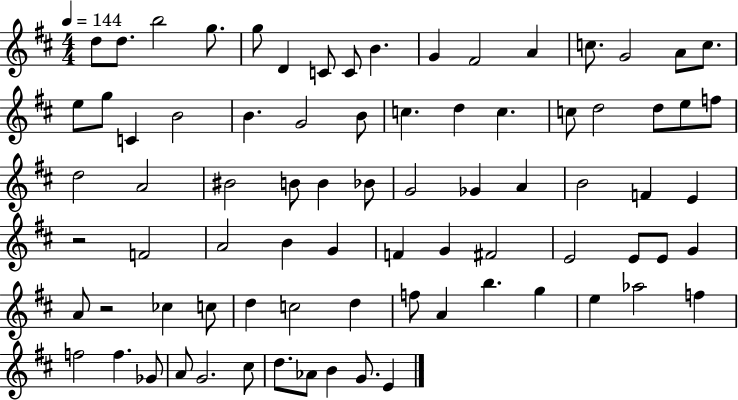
D5/e D5/e. B5/h G5/e. G5/e D4/q C4/e C4/e B4/q. G4/q F#4/h A4/q C5/e. G4/h A4/e C5/e. E5/e G5/e C4/q B4/h B4/q. G4/h B4/e C5/q. D5/q C5/q. C5/e D5/h D5/e E5/e F5/e D5/h A4/h B#4/h B4/e B4/q Bb4/e G4/h Gb4/q A4/q B4/h F4/q E4/q R/h F4/h A4/h B4/q G4/q F4/q G4/q F#4/h E4/h E4/e E4/e G4/q A4/e R/h Cb5/q C5/e D5/q C5/h D5/q F5/e A4/q B5/q. G5/q E5/q Ab5/h F5/q F5/h F5/q. Gb4/e A4/e G4/h. C#5/e D5/e. Ab4/e B4/q G4/e. E4/q